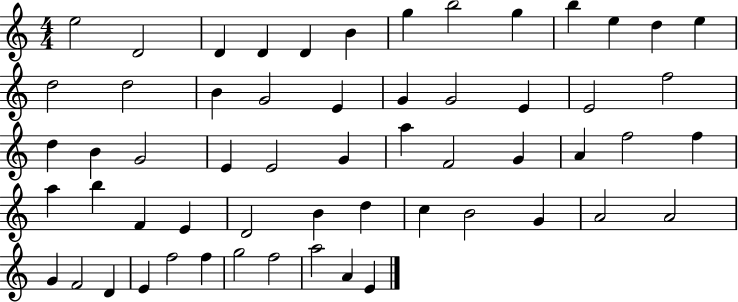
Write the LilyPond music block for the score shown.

{
  \clef treble
  \numericTimeSignature
  \time 4/4
  \key c \major
  e''2 d'2 | d'4 d'4 d'4 b'4 | g''4 b''2 g''4 | b''4 e''4 d''4 e''4 | \break d''2 d''2 | b'4 g'2 e'4 | g'4 g'2 e'4 | e'2 f''2 | \break d''4 b'4 g'2 | e'4 e'2 g'4 | a''4 f'2 g'4 | a'4 f''2 f''4 | \break a''4 b''4 f'4 e'4 | d'2 b'4 d''4 | c''4 b'2 g'4 | a'2 a'2 | \break g'4 f'2 d'4 | e'4 f''2 f''4 | g''2 f''2 | a''2 a'4 e'4 | \break \bar "|."
}